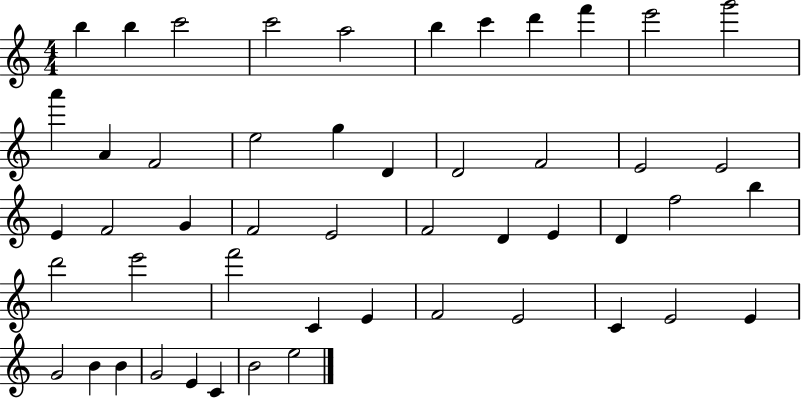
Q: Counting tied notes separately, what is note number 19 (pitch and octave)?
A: F4